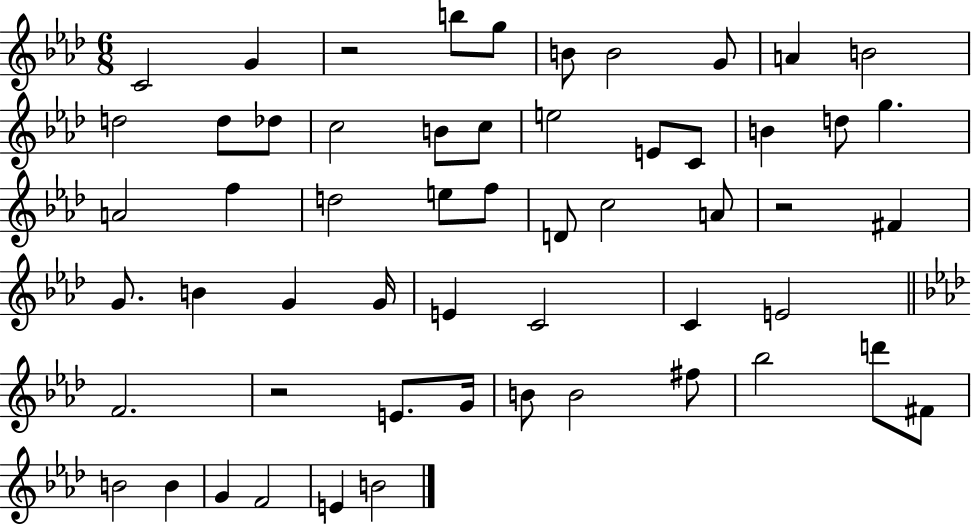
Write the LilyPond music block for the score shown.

{
  \clef treble
  \numericTimeSignature
  \time 6/8
  \key aes \major
  c'2 g'4 | r2 b''8 g''8 | b'8 b'2 g'8 | a'4 b'2 | \break d''2 d''8 des''8 | c''2 b'8 c''8 | e''2 e'8 c'8 | b'4 d''8 g''4. | \break a'2 f''4 | d''2 e''8 f''8 | d'8 c''2 a'8 | r2 fis'4 | \break g'8. b'4 g'4 g'16 | e'4 c'2 | c'4 e'2 | \bar "||" \break \key f \minor f'2. | r2 e'8. g'16 | b'8 b'2 fis''8 | bes''2 d'''8 fis'8 | \break b'2 b'4 | g'4 f'2 | e'4 b'2 | \bar "|."
}